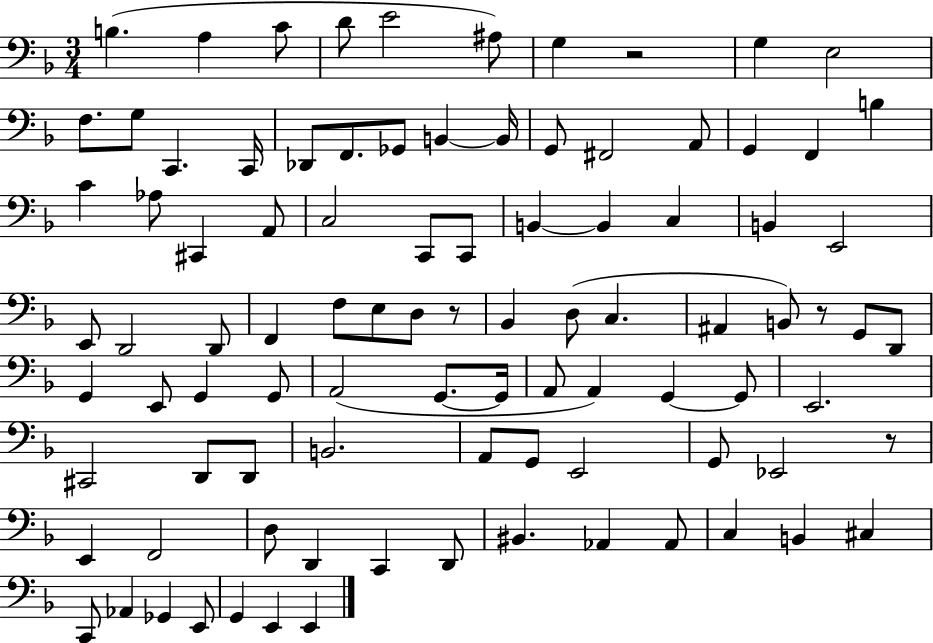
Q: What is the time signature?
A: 3/4